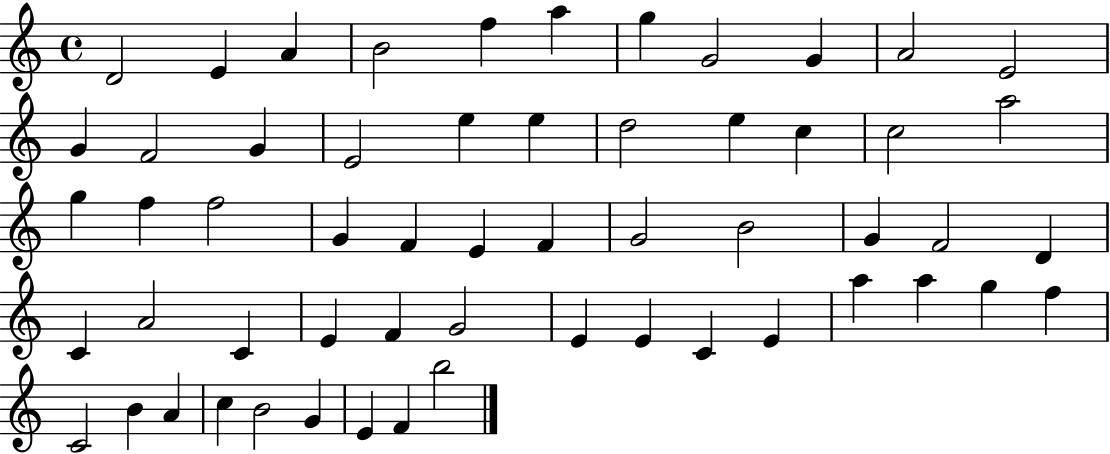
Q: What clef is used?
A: treble